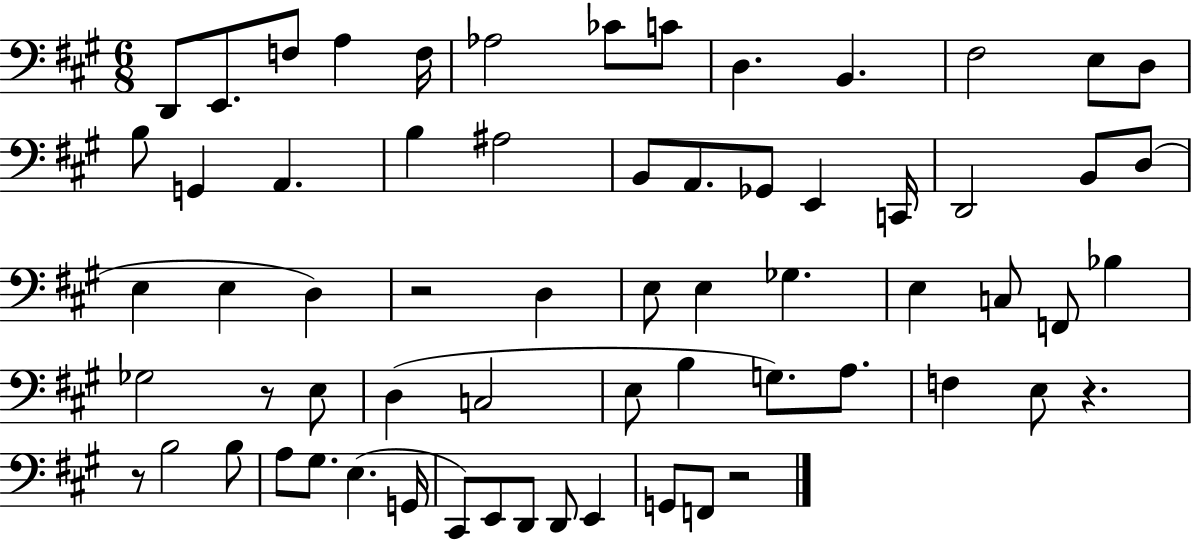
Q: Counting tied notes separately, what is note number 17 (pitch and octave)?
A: B3